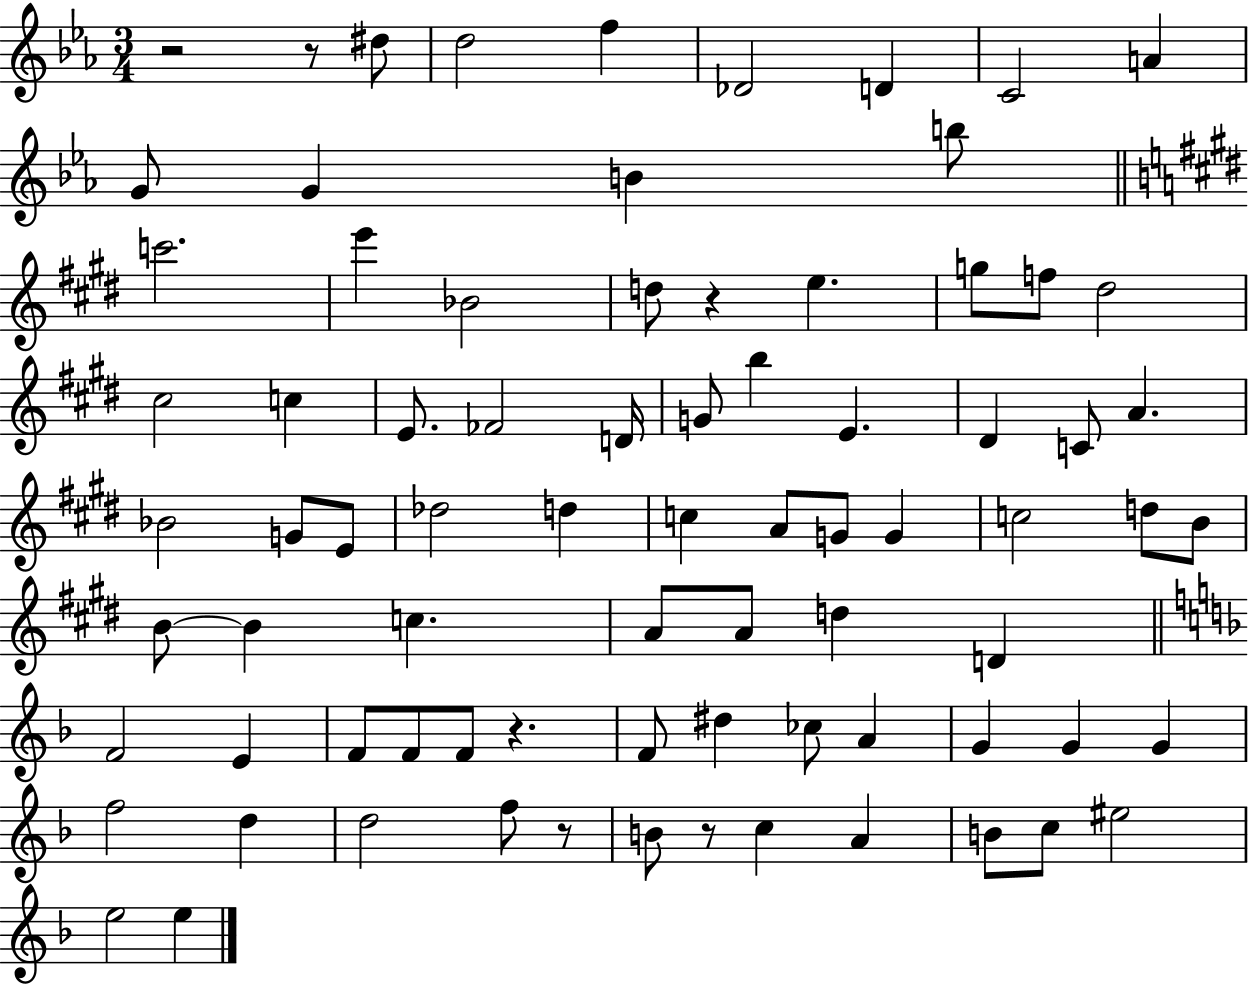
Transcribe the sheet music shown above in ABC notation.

X:1
T:
M:3/4
L:1/8
K:Eb
z4 z ^d | d4 f2 | _D4 =D2 | C4 =A2 |
G G2 =B2 =b ||
K:E
=c'6 | e'2 _B4 | =d z2 e3 | =g =f d4 |
c4 =c2 | E3/2 _F4 =D/2 | =G b2 E3 | D2 =C A3 |
_B4 =G E | _d4 =d2 | =c2 A =G =G2 | =c4 =d B |
B- B2 =c3 | A A =d2 =D2 ||
K:F
F4 E2 | F F F z3 | F ^d2 _c A2 | G2 G2 G2 |
f4 d2 | d4 f z | =B z c2 A2 | =B c ^e4 |
e4 e2 |]